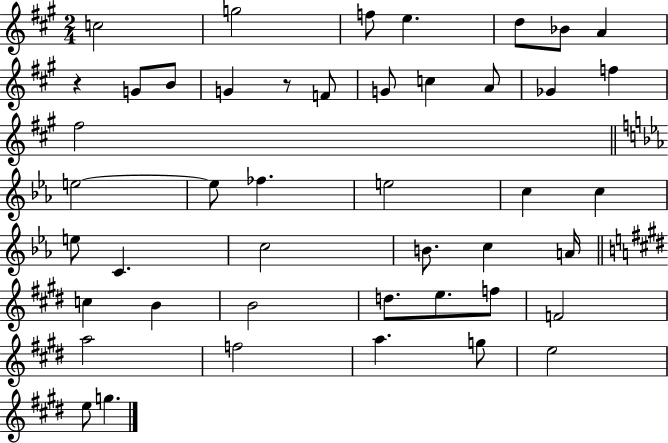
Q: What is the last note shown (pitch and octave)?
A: G5